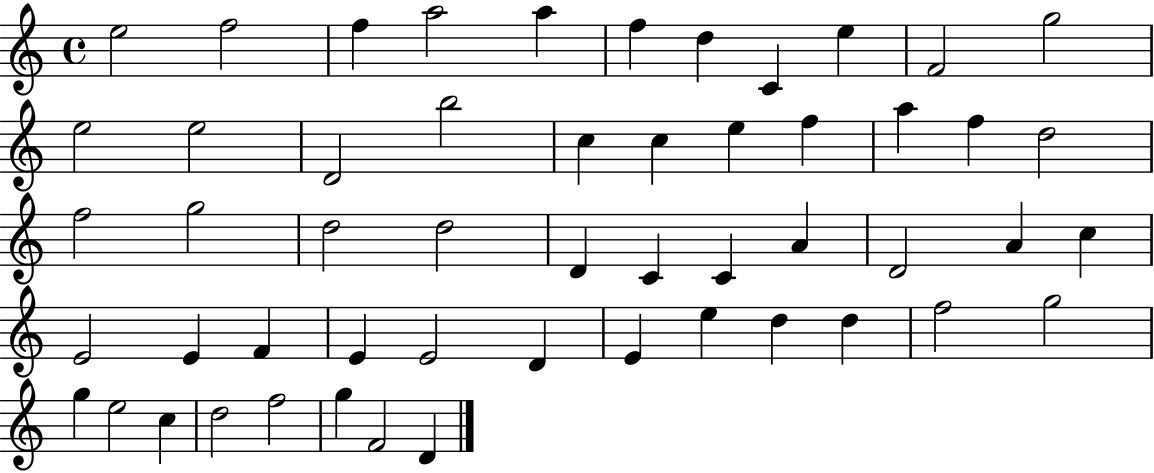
X:1
T:
M:C
L:1/8
K:C
e4 f4 | f2 a4 a2 | f2 d2 C2 e2 | F4 g4 |
e4 e4 | D4 b4 | c2 c2 e2 f2 | a2 f2 d4 |
f4 g4 | d4 d4 | D2 C2 C2 A2 | D4 A2 c2 |
E4 E2 F2 | E2 E4 D2 | E2 e2 d2 d2 | f4 g4 |
g2 e4 c2 | d4 f4 | g2 F4 D2 |]